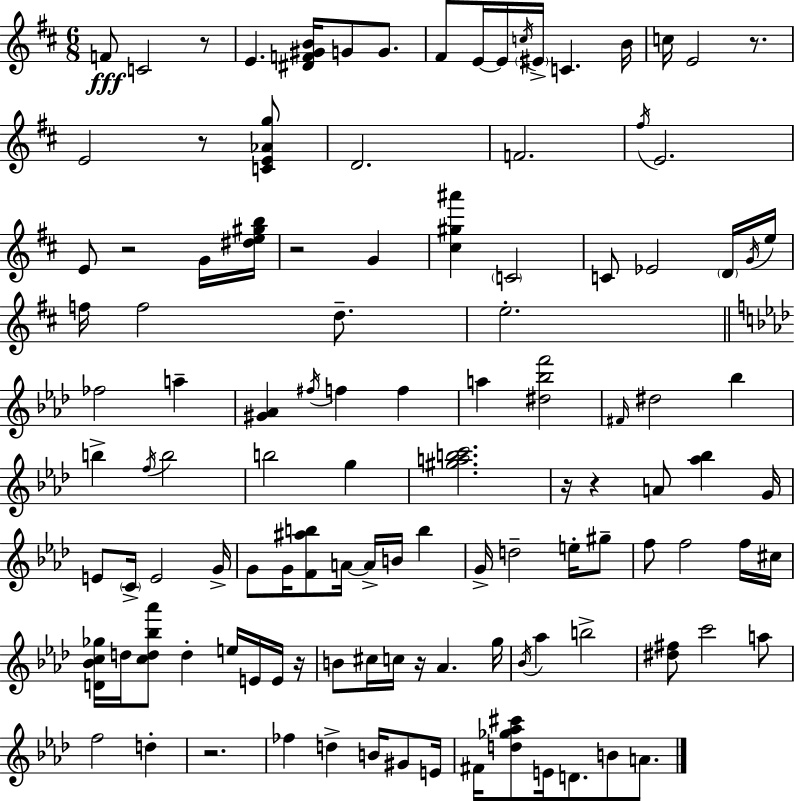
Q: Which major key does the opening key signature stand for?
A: D major